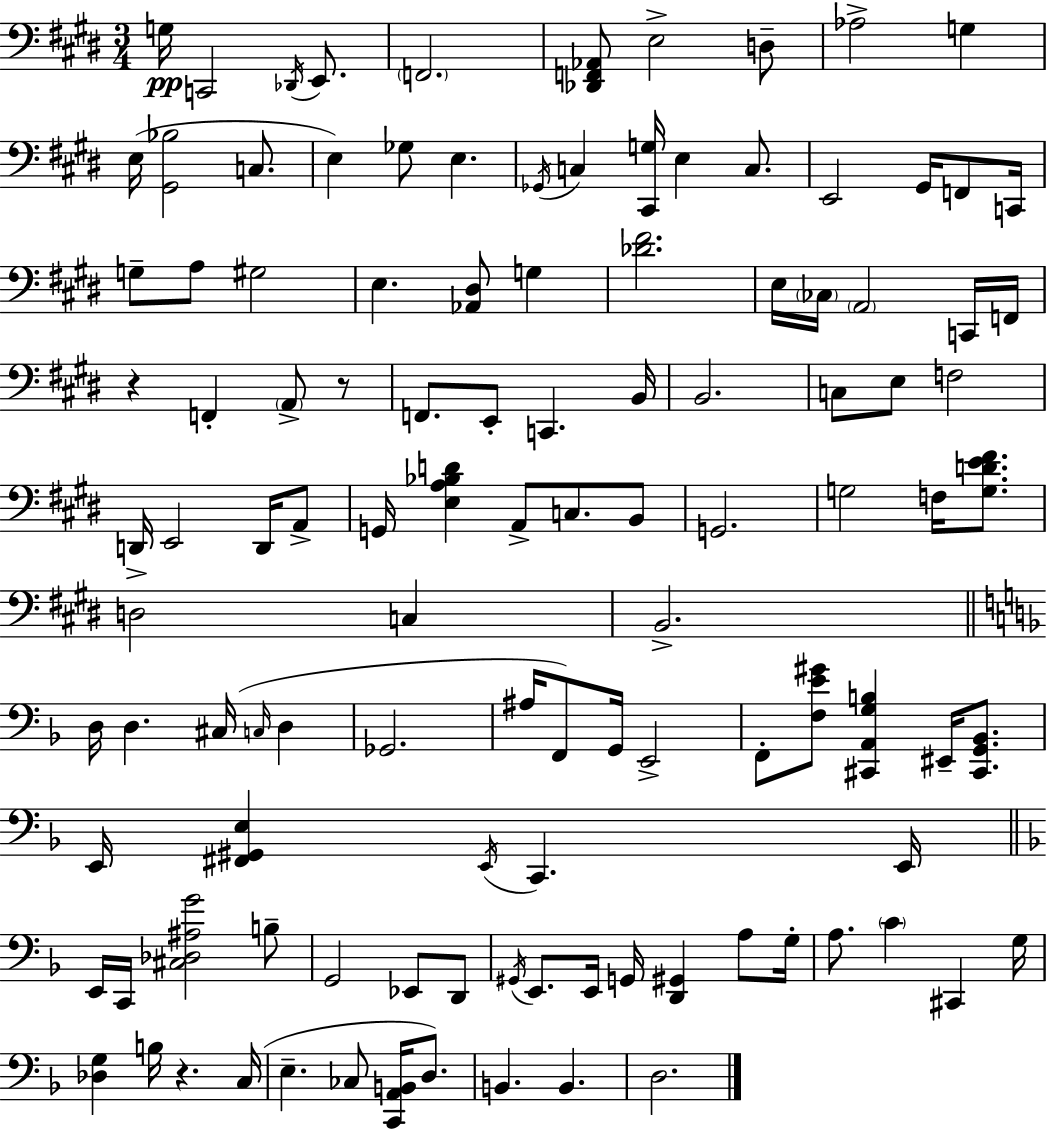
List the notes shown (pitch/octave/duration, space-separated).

G3/s C2/h {Db2/s} E2/e. F2/h. [Db2,F2,Ab2]/e E3/h D3/e Ab3/h G3/q E3/s [G#2,Bb3]/h C3/e. E3/q Gb3/e E3/q. {Gb2/s} C3/q [C#2,G3]/s E3/q C3/e. E2/h G#2/s F2/e C2/s G3/e A3/e G#3/h E3/q. [Ab2,D#3]/e G3/q [Db4,F#4]/h. E3/s Cb3/s A2/h C2/s F2/s R/q F2/q A2/e R/e F2/e. E2/e C2/q. B2/s B2/h. C3/e E3/e F3/h D2/s E2/h D2/s A2/e G2/s [E3,A3,Bb3,D4]/q A2/e C3/e. B2/e G2/h. G3/h F3/s [G3,D4,E4,F#4]/e. D3/h C3/q B2/h. D3/s D3/q. C#3/s {C3/s} D3/q Gb2/h. A#3/s F2/e G2/s E2/h F2/e [F3,E4,G#4]/e [C#2,A2,G3,B3]/q E#2/s [C#2,G2,Bb2]/e. E2/s [F#2,G#2,E3]/q {E2/s} C2/q. E2/s E2/s C2/s [C#3,Db3,A#3,G4]/h B3/e G2/h Eb2/e D2/e {G#2/s} E2/e. E2/s G2/s [D2,G#2]/q A3/e G3/s A3/e. C4/q C#2/q G3/s [Db3,G3]/q B3/s R/q. C3/s E3/q. Cb3/e [C2,A2,B2]/s D3/e. B2/q. B2/q. D3/h.